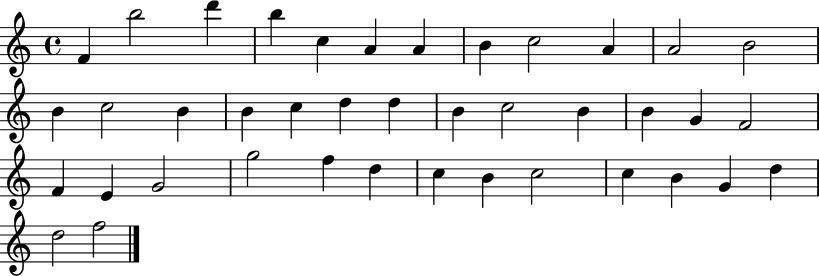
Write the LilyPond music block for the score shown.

{
  \clef treble
  \time 4/4
  \defaultTimeSignature
  \key c \major
  f'4 b''2 d'''4 | b''4 c''4 a'4 a'4 | b'4 c''2 a'4 | a'2 b'2 | \break b'4 c''2 b'4 | b'4 c''4 d''4 d''4 | b'4 c''2 b'4 | b'4 g'4 f'2 | \break f'4 e'4 g'2 | g''2 f''4 d''4 | c''4 b'4 c''2 | c''4 b'4 g'4 d''4 | \break d''2 f''2 | \bar "|."
}